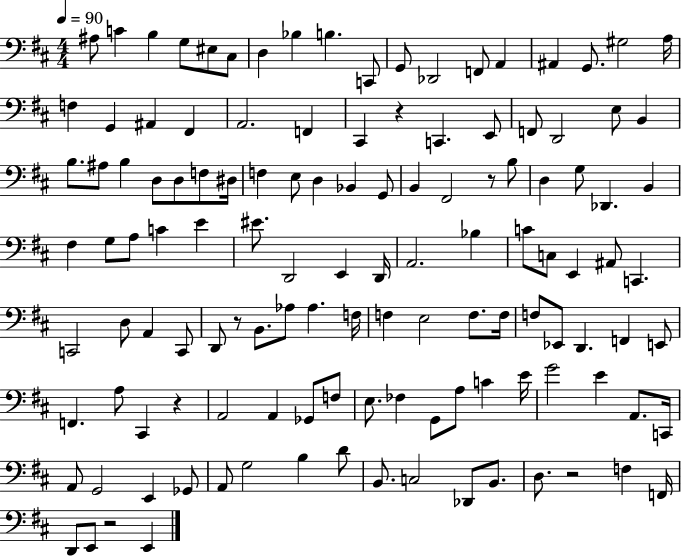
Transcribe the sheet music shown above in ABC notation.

X:1
T:
M:4/4
L:1/8
Q:1/4=90
K:D clef=bass
^A, =C2 B,2 G, ^E, ^C, | D,2 _B,2 =B,3 =C,, | G,, _D,,4 =F,, A,,2 | ^A,,2 G,,3/2 ^G,4 =A,/2 |
=F,2 G,,2 ^A,,2 ^F,,2 | A,,6 =F,,2 | C,,2 z2 =C,,3 E,, | =F,, D,,4 E, B,,2 |
B,3/2 ^A, B,2 D, D, =F, ^D,/2 | =F,2 E, D,2 _B,,2 G,, | B,,2 F,,4 z B, | D,2 G, _D,,3 B,,2 |
F,2 G, A, =C2 E2 | ^E3/2 D,,4 =E,,2 D,,/2 | A,,6 _B,2 | =C =C, E,,2 ^A,, =C,,3 |
=C,,4 D, A,,2 =C,, | D,, z B,,3/2 _A, _A,3 =F,/2 | =F,2 E,4 =F,3/2 =F,/2 | =F, _E,, D,,3 =F,,2 =E,, |
=F,,3 A, C,,2 z2 | A,,4 A,,2 _G,, =F, | E,3/2 _F,2 G,, A, =C2 E/2 | G4 E2 A,,3/2 =C,,/2 |
A,, G,,4 E,,2 _G,, | A,, G,4 B,2 D | B,,3/2 =C,4 _D,, B,,3/2 | D,3/2 z4 =F,2 =F,,/2 |
D,, E,, z4 E,,2 |]